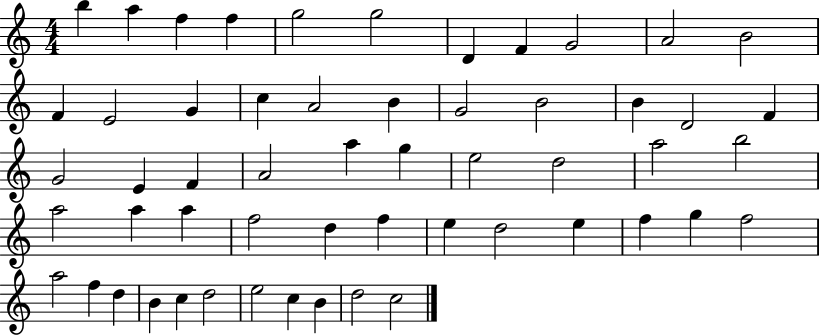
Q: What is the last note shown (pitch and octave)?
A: C5